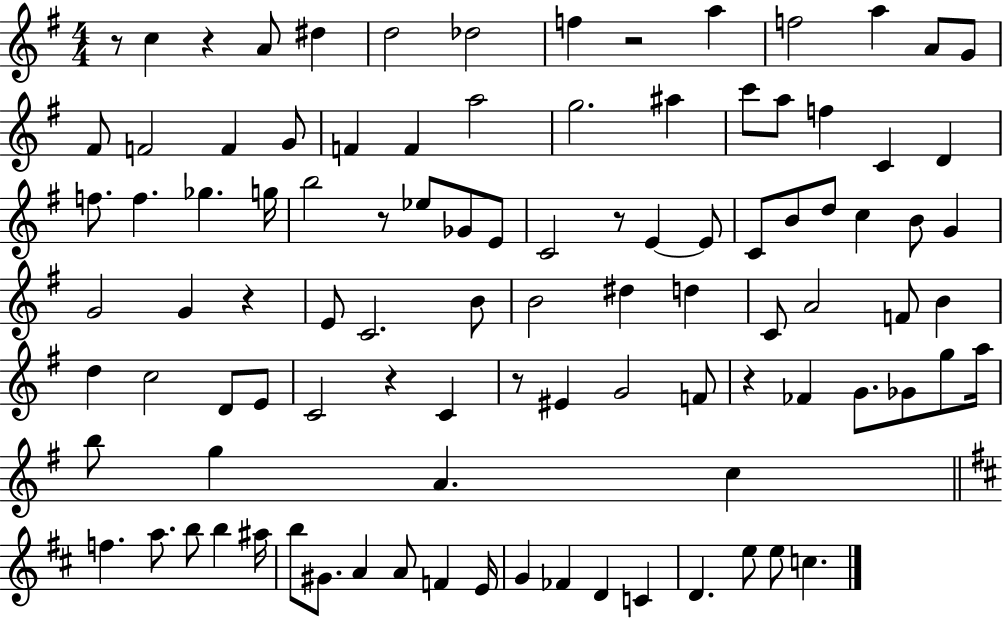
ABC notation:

X:1
T:
M:4/4
L:1/8
K:G
z c2 z2 A ^d2 | d4 _d4 | =f2 z4 a2 | =f4 a2 A G |
F =F4 =F2 G | =F2 =F2 a4 | g6 ^a2 | c' a =f2 C2 D2 |
=f3/2 =f3 _g3 =g/2 | b4 z _e _G =E | C4 z E2- E | C B d c2 B G2 |
G4 G2 z2 | E C6 B | B4 ^d2 =d2 | C A4 =F B2 |
d2 c4 D E | C4 z2 C2 | z ^E2 G4 =F | z2 _F2 G3/2 _G =g a/2 |
b g2 A3 c2 ||
K:D
=f3 a3/2 b b2 ^a/2 | b ^G3/2 A2 A =F2 E/2 | G2 _F2 D2 =C2 | D3 e e =c3 |]